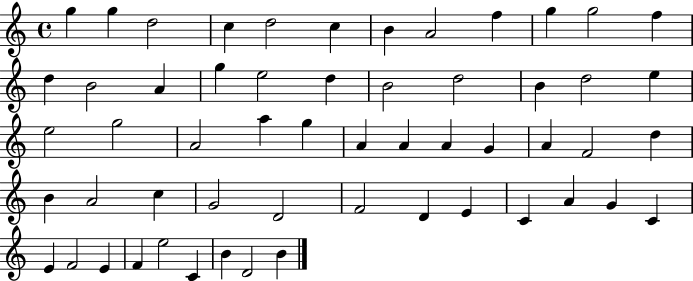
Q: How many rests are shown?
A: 0